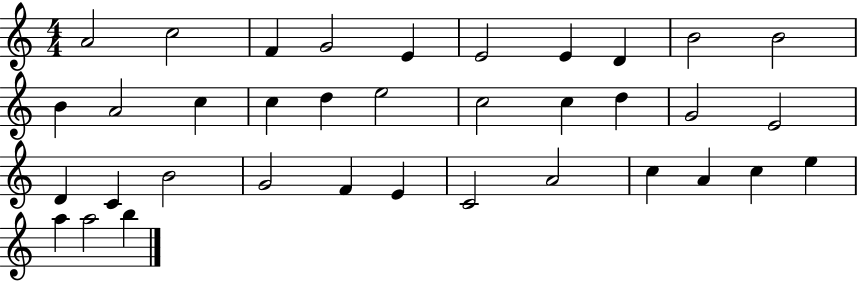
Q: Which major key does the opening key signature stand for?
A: C major